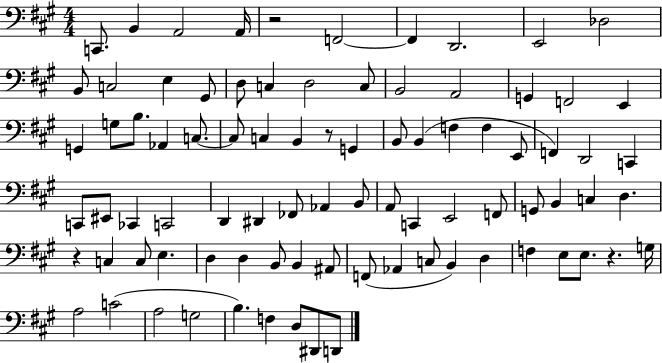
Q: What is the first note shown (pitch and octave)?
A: C2